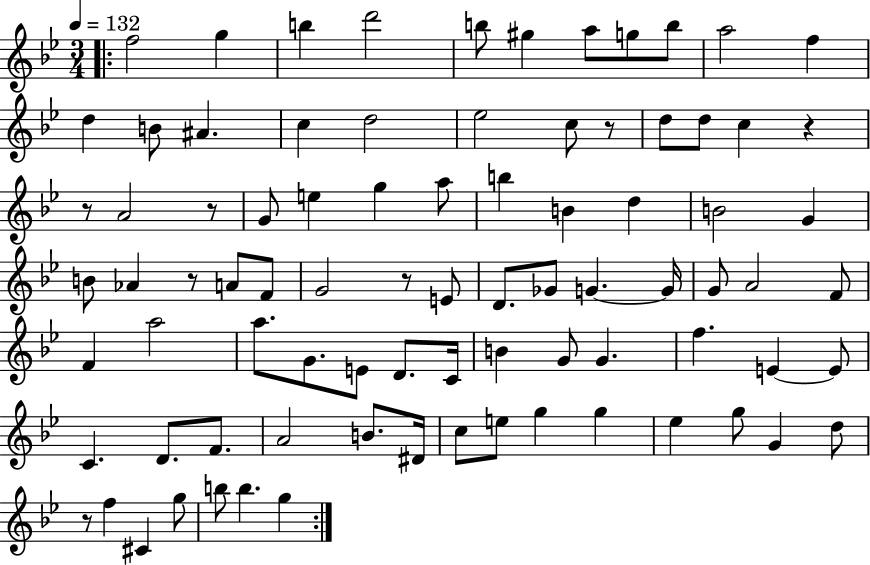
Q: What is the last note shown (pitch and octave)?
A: G5